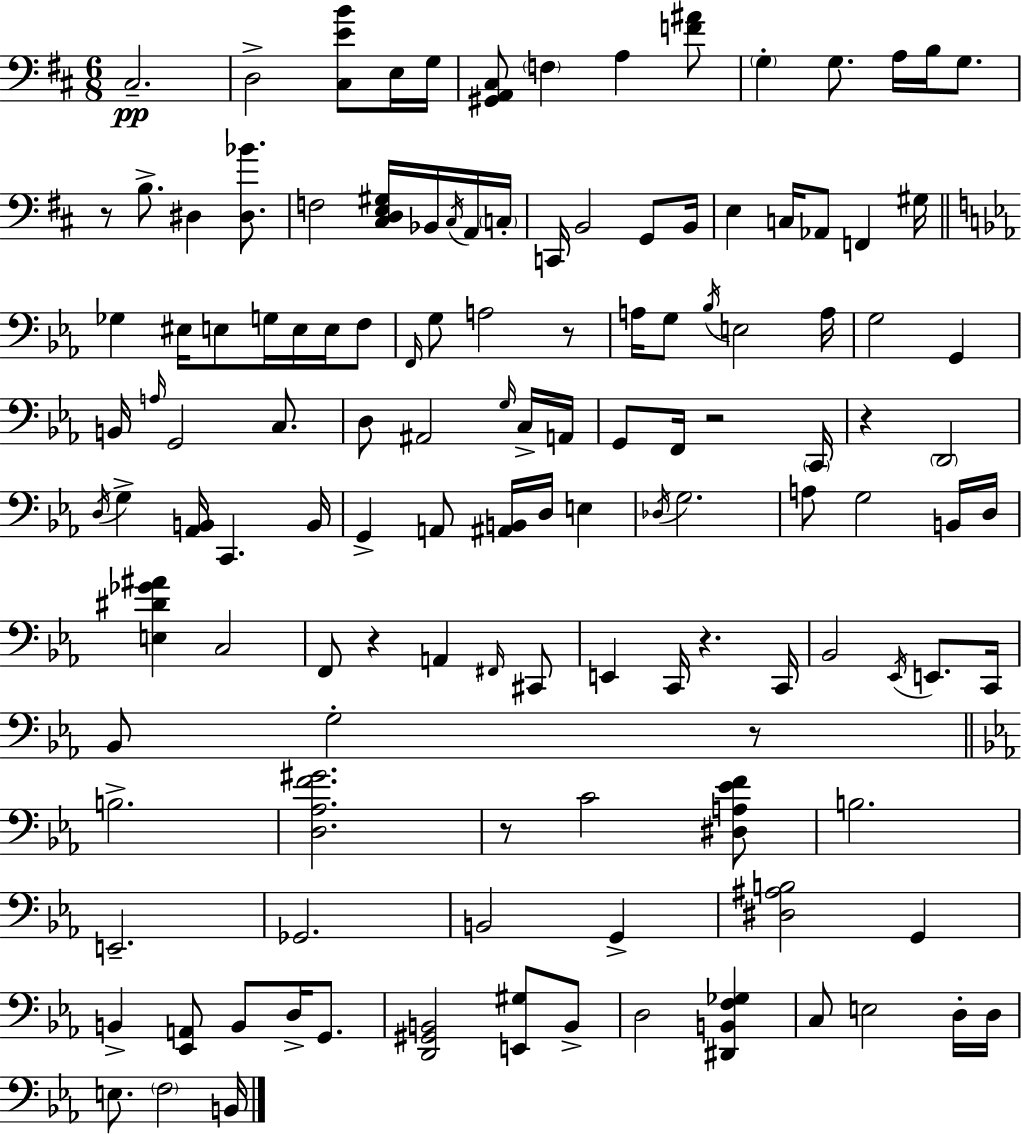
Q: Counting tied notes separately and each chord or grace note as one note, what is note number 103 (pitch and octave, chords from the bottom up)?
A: [D#3,A#3,B3]